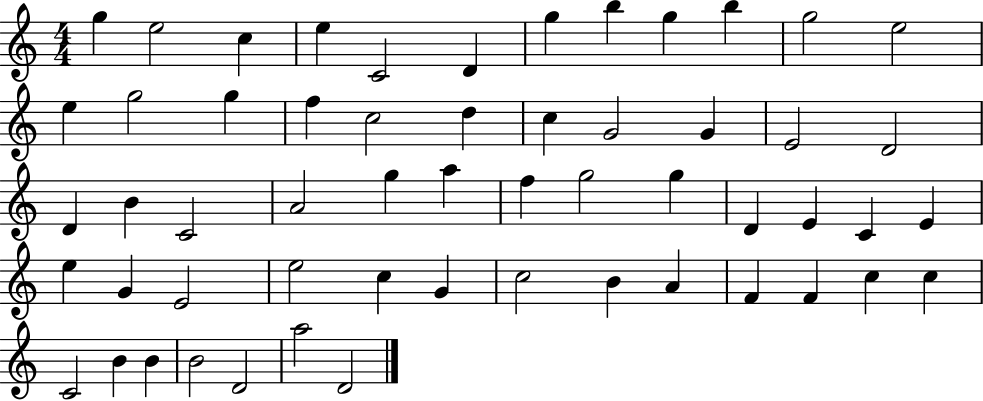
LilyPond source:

{
  \clef treble
  \numericTimeSignature
  \time 4/4
  \key c \major
  g''4 e''2 c''4 | e''4 c'2 d'4 | g''4 b''4 g''4 b''4 | g''2 e''2 | \break e''4 g''2 g''4 | f''4 c''2 d''4 | c''4 g'2 g'4 | e'2 d'2 | \break d'4 b'4 c'2 | a'2 g''4 a''4 | f''4 g''2 g''4 | d'4 e'4 c'4 e'4 | \break e''4 g'4 e'2 | e''2 c''4 g'4 | c''2 b'4 a'4 | f'4 f'4 c''4 c''4 | \break c'2 b'4 b'4 | b'2 d'2 | a''2 d'2 | \bar "|."
}